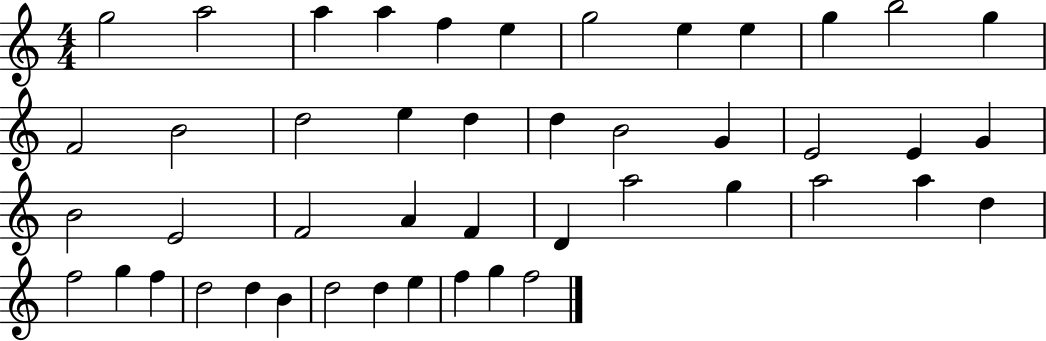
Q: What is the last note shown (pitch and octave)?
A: F5